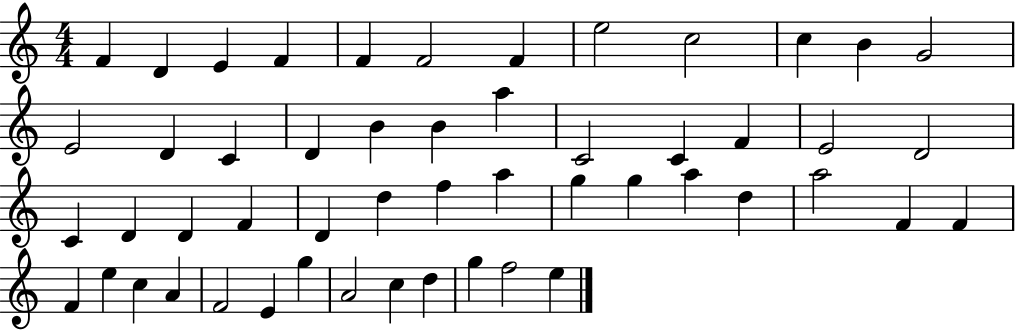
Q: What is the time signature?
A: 4/4